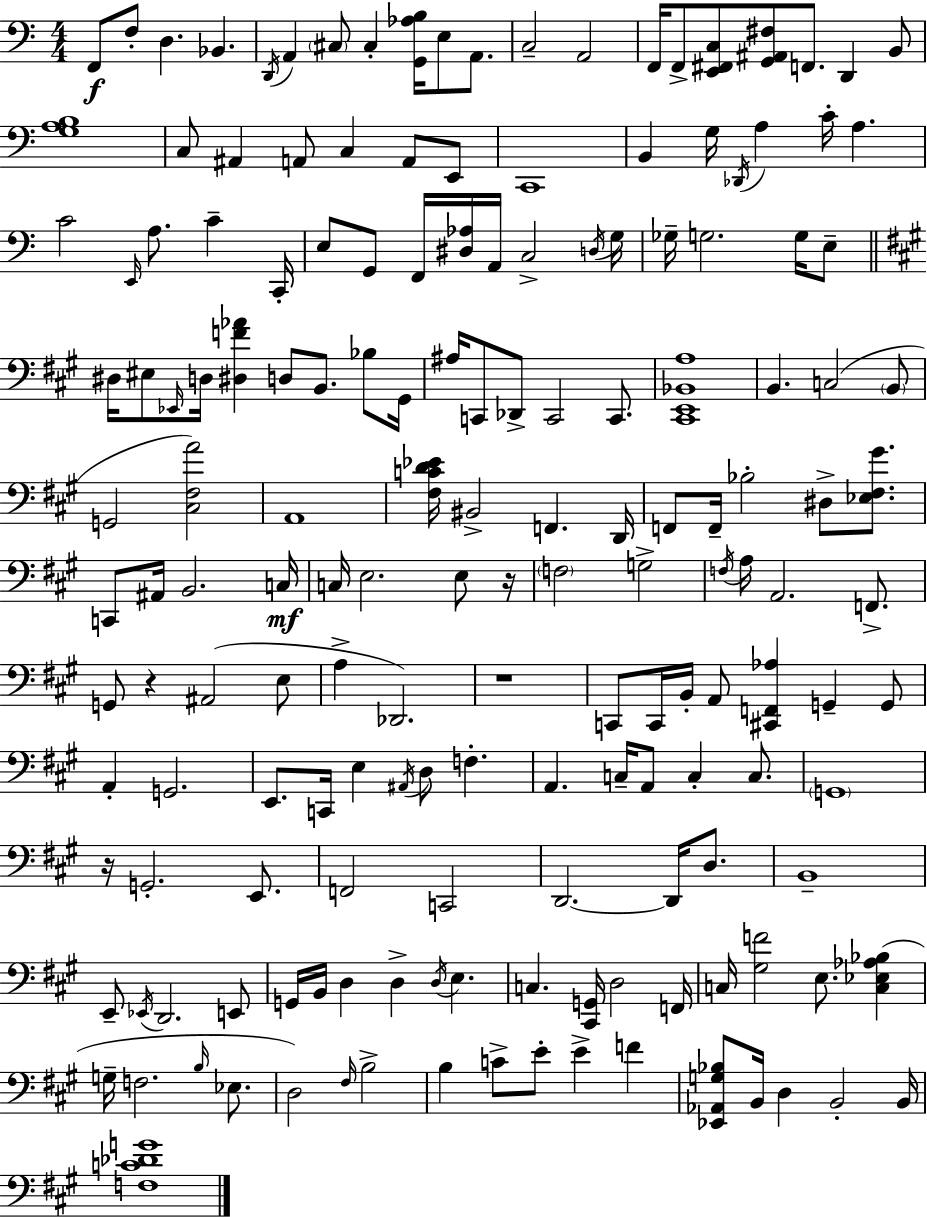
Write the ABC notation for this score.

X:1
T:
M:4/4
L:1/8
K:Am clef=bass
!f!F,, .F, D,3 _B,,3 | {/D,,/2} A,,2 ^C, .^C,2 [G,,_A,B,]/2 E, =A,,3/2 | !tenuto!C,4 A,,4 | F,,/2 !accent!F,, [E,,^F,,C,] [G,,^A,,^F,] =F,,3/2 D,,2 B,, |
[G,A,B,]8 | C, ^A,,2 =A,, C,2 =A,, E,, | C,,8 | B,,2 G,/2 {/_D,,/2} A,2 .C/2 A,3 |
C4 {E,,/2} A,3/2 !tenuto!C2 .C,,/2 | E, G,, F,,/2 [^D,_A,]/2 =A,,/2 !accent!C,4 {/=D,/2} G,/2 | !tenuto!_G,/2 =G,6 =G,/2 !tenuto!E, ||
K:A clef=bass
^D,/2 ^E, {_E,,/2} =D,/2 [^D,=F_A]2 =D, B,,3/2 _B, G,,/2 | ^A,/2 =C,, !accent!_D,, =C,,4 =C,,3/2 | [C,,E,,_B,,A,]8 | B,,3 (=C,4 B,, |
=G,,4 [C,F,A]4) | A,,8 | [F,=CD_E]/2 !accent!^B,,4 =F,,3 D,,/2 | =F,, !tenuto!=F,,/2 ._B,4 !accent!^D, [_E,^F,G]3/2 |
=C,, ^A,,/2 B,,6 !mf!=C,/2 | =C,/2 E,6 E, z/2 | =F,4 !accent!=G,4 | {/=F,/2} A,/2 A,,6 !accent!=F,,3/2 |
=G,, z2 (^A,,4 E, | !accent!A,2 _D,,6) | z8 | =C,, =C,,/2 .B,,/2 A,, [^C,,=F,,_A,]2 !tenuto!=G,,2 =G,, |
.A,,2 =G,,6 | E,,3/2 =C,,/2 E,2 {/^A,,/2} D, .=F,3 | A,,3 !tenuto!=C,/2 A,, .=C,2 =C,3/2 | =G,,8 |
z/2 .=G,,6 E,,3/2 | =F,,4 =C,,4 | D,,6- D,,/2 D,3/2 | !tenuto!B,,8 |
!tenuto!E,, {/_E,,/2} D,,6 =E,, | =G,,/2 B,,/2 D,2 !accent!D,2 {/D,/2} E,3 | =C,3 [^C,,=G,,]/2 D,4 =F,,/2 | =C,/2 [G,=F]4 E,3/2 ([=C,_E,_A,_B,]2 |
!tenuto!=G,/2 =F,6 {B,/2} _E,3/2 | D,4) {F,/2} !accent!B,4 | B,2 !accent!=C .E !accent!E2 =F2 | [_E,,_A,,=G,_B,] =B,,/2 D,2 .=B,,4 =B,,/2 |
[=F,=C_D=G]8 |]